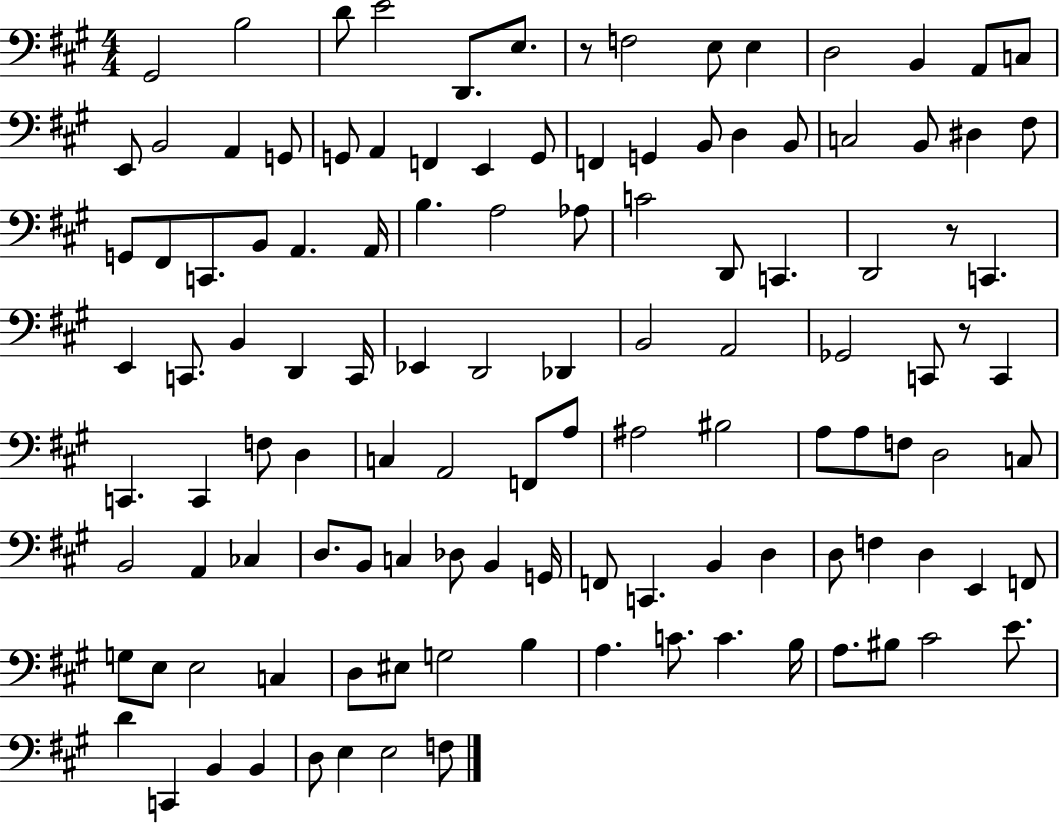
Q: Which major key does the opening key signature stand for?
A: A major